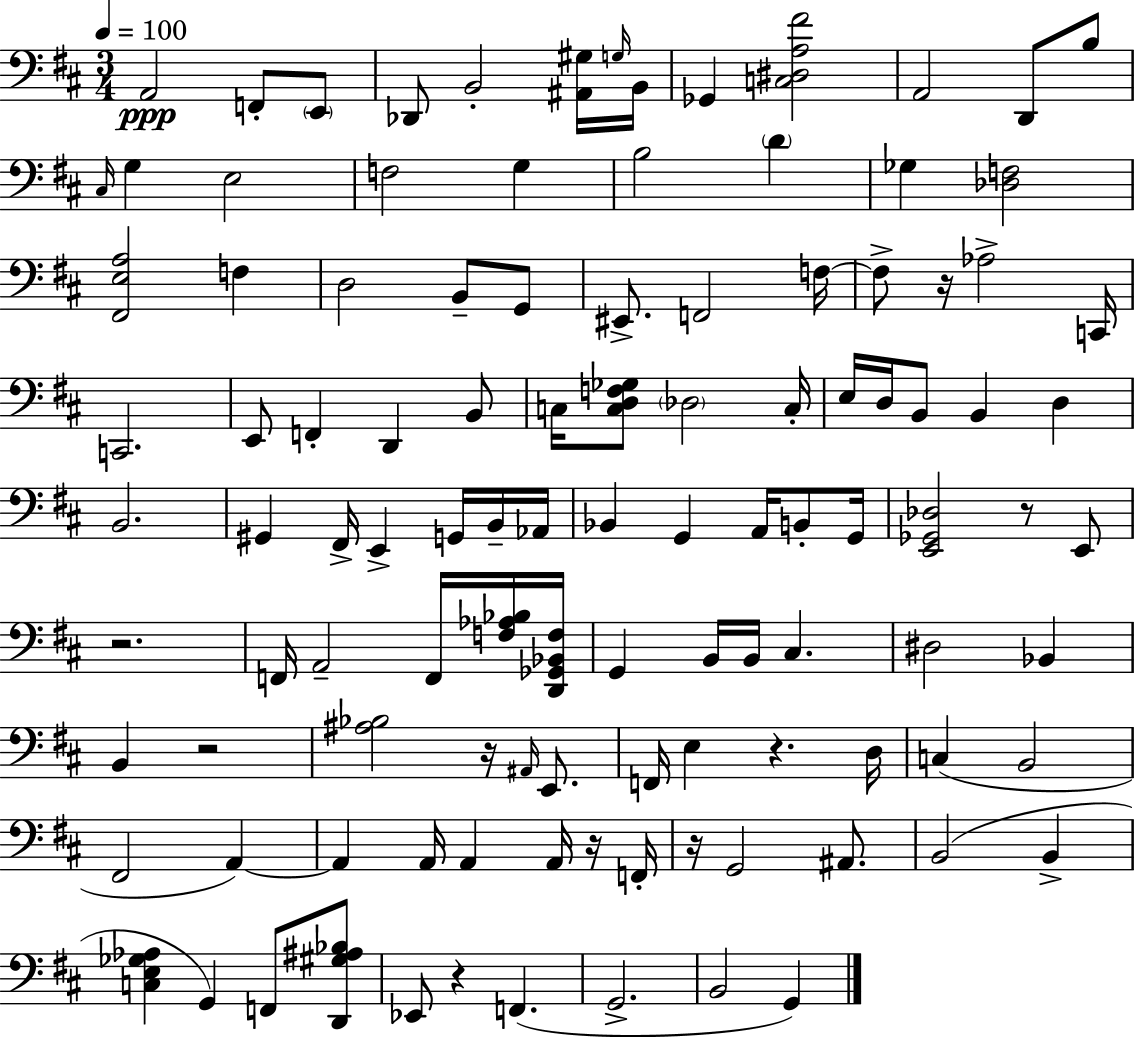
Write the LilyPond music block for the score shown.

{
  \clef bass
  \numericTimeSignature
  \time 3/4
  \key d \major
  \tempo 4 = 100
  a,2\ppp f,8-. \parenthesize e,8 | des,8 b,2-. <ais, gis>16 \grace { g16 } b,16 | ges,4 <c dis a fis'>2 | a,2 d,8 b8 | \break \grace { cis16 } g4 e2 | f2 g4 | b2 \parenthesize d'4 | ges4 <des f>2 | \break <fis, e a>2 f4 | d2 b,8-- g,8 | eis,8.-> f,2 f16~ | f8-> r16 aes2-> c,16 | \break c,2. | e,8 f,4-. d,4 b,8 | c16 <c d f ges>8 \parenthesize des2 c16-. | e16 d16 b,8 b,4 d4 | \break b,2. | gis,4 fis,16-> e,4-> g,16 b,16-- aes,16 | bes,4 g,4 a,16 b,8-. g,16 | <e, ges, des>2 r8 e,8 | \break r2. | f,16 a,2-- f,16 <f aes bes>16 <d, ges, bes, f>16 | g,4 b,16 b,16 cis4. | dis2 bes,4 | \break b,4 r2 | <ais bes>2 r16 \grace { ais,16 } e,8. | f,16 e4 r4. d16 | c4( b,2 | \break fis,2 a,4~) | a,4 a,16 a,4 a,16 r16 f,16-. | r16 g,2 ais,8. | b,2( b,4-> | \break <c e ges aes>4 g,4) f,8 <d, gis ais bes>8 | ees,8 r4 f,4.( | g,2.-> | b,2 g,4) | \break \bar "|."
}